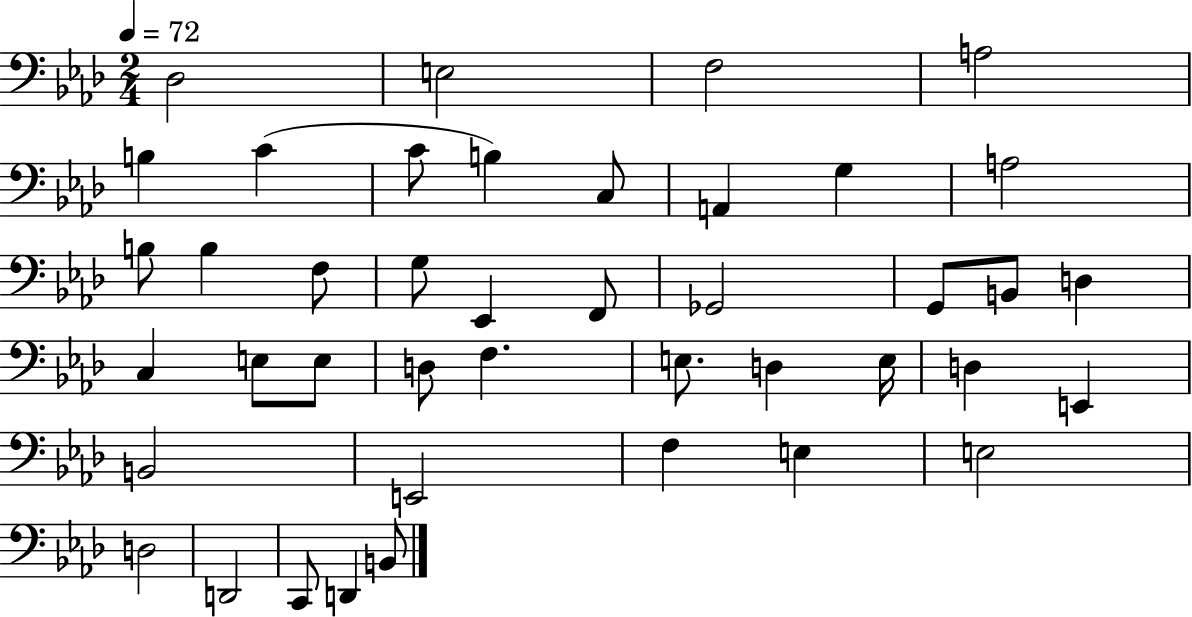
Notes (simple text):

Db3/h E3/h F3/h A3/h B3/q C4/q C4/e B3/q C3/e A2/q G3/q A3/h B3/e B3/q F3/e G3/e Eb2/q F2/e Gb2/h G2/e B2/e D3/q C3/q E3/e E3/e D3/e F3/q. E3/e. D3/q E3/s D3/q E2/q B2/h E2/h F3/q E3/q E3/h D3/h D2/h C2/e D2/q B2/e